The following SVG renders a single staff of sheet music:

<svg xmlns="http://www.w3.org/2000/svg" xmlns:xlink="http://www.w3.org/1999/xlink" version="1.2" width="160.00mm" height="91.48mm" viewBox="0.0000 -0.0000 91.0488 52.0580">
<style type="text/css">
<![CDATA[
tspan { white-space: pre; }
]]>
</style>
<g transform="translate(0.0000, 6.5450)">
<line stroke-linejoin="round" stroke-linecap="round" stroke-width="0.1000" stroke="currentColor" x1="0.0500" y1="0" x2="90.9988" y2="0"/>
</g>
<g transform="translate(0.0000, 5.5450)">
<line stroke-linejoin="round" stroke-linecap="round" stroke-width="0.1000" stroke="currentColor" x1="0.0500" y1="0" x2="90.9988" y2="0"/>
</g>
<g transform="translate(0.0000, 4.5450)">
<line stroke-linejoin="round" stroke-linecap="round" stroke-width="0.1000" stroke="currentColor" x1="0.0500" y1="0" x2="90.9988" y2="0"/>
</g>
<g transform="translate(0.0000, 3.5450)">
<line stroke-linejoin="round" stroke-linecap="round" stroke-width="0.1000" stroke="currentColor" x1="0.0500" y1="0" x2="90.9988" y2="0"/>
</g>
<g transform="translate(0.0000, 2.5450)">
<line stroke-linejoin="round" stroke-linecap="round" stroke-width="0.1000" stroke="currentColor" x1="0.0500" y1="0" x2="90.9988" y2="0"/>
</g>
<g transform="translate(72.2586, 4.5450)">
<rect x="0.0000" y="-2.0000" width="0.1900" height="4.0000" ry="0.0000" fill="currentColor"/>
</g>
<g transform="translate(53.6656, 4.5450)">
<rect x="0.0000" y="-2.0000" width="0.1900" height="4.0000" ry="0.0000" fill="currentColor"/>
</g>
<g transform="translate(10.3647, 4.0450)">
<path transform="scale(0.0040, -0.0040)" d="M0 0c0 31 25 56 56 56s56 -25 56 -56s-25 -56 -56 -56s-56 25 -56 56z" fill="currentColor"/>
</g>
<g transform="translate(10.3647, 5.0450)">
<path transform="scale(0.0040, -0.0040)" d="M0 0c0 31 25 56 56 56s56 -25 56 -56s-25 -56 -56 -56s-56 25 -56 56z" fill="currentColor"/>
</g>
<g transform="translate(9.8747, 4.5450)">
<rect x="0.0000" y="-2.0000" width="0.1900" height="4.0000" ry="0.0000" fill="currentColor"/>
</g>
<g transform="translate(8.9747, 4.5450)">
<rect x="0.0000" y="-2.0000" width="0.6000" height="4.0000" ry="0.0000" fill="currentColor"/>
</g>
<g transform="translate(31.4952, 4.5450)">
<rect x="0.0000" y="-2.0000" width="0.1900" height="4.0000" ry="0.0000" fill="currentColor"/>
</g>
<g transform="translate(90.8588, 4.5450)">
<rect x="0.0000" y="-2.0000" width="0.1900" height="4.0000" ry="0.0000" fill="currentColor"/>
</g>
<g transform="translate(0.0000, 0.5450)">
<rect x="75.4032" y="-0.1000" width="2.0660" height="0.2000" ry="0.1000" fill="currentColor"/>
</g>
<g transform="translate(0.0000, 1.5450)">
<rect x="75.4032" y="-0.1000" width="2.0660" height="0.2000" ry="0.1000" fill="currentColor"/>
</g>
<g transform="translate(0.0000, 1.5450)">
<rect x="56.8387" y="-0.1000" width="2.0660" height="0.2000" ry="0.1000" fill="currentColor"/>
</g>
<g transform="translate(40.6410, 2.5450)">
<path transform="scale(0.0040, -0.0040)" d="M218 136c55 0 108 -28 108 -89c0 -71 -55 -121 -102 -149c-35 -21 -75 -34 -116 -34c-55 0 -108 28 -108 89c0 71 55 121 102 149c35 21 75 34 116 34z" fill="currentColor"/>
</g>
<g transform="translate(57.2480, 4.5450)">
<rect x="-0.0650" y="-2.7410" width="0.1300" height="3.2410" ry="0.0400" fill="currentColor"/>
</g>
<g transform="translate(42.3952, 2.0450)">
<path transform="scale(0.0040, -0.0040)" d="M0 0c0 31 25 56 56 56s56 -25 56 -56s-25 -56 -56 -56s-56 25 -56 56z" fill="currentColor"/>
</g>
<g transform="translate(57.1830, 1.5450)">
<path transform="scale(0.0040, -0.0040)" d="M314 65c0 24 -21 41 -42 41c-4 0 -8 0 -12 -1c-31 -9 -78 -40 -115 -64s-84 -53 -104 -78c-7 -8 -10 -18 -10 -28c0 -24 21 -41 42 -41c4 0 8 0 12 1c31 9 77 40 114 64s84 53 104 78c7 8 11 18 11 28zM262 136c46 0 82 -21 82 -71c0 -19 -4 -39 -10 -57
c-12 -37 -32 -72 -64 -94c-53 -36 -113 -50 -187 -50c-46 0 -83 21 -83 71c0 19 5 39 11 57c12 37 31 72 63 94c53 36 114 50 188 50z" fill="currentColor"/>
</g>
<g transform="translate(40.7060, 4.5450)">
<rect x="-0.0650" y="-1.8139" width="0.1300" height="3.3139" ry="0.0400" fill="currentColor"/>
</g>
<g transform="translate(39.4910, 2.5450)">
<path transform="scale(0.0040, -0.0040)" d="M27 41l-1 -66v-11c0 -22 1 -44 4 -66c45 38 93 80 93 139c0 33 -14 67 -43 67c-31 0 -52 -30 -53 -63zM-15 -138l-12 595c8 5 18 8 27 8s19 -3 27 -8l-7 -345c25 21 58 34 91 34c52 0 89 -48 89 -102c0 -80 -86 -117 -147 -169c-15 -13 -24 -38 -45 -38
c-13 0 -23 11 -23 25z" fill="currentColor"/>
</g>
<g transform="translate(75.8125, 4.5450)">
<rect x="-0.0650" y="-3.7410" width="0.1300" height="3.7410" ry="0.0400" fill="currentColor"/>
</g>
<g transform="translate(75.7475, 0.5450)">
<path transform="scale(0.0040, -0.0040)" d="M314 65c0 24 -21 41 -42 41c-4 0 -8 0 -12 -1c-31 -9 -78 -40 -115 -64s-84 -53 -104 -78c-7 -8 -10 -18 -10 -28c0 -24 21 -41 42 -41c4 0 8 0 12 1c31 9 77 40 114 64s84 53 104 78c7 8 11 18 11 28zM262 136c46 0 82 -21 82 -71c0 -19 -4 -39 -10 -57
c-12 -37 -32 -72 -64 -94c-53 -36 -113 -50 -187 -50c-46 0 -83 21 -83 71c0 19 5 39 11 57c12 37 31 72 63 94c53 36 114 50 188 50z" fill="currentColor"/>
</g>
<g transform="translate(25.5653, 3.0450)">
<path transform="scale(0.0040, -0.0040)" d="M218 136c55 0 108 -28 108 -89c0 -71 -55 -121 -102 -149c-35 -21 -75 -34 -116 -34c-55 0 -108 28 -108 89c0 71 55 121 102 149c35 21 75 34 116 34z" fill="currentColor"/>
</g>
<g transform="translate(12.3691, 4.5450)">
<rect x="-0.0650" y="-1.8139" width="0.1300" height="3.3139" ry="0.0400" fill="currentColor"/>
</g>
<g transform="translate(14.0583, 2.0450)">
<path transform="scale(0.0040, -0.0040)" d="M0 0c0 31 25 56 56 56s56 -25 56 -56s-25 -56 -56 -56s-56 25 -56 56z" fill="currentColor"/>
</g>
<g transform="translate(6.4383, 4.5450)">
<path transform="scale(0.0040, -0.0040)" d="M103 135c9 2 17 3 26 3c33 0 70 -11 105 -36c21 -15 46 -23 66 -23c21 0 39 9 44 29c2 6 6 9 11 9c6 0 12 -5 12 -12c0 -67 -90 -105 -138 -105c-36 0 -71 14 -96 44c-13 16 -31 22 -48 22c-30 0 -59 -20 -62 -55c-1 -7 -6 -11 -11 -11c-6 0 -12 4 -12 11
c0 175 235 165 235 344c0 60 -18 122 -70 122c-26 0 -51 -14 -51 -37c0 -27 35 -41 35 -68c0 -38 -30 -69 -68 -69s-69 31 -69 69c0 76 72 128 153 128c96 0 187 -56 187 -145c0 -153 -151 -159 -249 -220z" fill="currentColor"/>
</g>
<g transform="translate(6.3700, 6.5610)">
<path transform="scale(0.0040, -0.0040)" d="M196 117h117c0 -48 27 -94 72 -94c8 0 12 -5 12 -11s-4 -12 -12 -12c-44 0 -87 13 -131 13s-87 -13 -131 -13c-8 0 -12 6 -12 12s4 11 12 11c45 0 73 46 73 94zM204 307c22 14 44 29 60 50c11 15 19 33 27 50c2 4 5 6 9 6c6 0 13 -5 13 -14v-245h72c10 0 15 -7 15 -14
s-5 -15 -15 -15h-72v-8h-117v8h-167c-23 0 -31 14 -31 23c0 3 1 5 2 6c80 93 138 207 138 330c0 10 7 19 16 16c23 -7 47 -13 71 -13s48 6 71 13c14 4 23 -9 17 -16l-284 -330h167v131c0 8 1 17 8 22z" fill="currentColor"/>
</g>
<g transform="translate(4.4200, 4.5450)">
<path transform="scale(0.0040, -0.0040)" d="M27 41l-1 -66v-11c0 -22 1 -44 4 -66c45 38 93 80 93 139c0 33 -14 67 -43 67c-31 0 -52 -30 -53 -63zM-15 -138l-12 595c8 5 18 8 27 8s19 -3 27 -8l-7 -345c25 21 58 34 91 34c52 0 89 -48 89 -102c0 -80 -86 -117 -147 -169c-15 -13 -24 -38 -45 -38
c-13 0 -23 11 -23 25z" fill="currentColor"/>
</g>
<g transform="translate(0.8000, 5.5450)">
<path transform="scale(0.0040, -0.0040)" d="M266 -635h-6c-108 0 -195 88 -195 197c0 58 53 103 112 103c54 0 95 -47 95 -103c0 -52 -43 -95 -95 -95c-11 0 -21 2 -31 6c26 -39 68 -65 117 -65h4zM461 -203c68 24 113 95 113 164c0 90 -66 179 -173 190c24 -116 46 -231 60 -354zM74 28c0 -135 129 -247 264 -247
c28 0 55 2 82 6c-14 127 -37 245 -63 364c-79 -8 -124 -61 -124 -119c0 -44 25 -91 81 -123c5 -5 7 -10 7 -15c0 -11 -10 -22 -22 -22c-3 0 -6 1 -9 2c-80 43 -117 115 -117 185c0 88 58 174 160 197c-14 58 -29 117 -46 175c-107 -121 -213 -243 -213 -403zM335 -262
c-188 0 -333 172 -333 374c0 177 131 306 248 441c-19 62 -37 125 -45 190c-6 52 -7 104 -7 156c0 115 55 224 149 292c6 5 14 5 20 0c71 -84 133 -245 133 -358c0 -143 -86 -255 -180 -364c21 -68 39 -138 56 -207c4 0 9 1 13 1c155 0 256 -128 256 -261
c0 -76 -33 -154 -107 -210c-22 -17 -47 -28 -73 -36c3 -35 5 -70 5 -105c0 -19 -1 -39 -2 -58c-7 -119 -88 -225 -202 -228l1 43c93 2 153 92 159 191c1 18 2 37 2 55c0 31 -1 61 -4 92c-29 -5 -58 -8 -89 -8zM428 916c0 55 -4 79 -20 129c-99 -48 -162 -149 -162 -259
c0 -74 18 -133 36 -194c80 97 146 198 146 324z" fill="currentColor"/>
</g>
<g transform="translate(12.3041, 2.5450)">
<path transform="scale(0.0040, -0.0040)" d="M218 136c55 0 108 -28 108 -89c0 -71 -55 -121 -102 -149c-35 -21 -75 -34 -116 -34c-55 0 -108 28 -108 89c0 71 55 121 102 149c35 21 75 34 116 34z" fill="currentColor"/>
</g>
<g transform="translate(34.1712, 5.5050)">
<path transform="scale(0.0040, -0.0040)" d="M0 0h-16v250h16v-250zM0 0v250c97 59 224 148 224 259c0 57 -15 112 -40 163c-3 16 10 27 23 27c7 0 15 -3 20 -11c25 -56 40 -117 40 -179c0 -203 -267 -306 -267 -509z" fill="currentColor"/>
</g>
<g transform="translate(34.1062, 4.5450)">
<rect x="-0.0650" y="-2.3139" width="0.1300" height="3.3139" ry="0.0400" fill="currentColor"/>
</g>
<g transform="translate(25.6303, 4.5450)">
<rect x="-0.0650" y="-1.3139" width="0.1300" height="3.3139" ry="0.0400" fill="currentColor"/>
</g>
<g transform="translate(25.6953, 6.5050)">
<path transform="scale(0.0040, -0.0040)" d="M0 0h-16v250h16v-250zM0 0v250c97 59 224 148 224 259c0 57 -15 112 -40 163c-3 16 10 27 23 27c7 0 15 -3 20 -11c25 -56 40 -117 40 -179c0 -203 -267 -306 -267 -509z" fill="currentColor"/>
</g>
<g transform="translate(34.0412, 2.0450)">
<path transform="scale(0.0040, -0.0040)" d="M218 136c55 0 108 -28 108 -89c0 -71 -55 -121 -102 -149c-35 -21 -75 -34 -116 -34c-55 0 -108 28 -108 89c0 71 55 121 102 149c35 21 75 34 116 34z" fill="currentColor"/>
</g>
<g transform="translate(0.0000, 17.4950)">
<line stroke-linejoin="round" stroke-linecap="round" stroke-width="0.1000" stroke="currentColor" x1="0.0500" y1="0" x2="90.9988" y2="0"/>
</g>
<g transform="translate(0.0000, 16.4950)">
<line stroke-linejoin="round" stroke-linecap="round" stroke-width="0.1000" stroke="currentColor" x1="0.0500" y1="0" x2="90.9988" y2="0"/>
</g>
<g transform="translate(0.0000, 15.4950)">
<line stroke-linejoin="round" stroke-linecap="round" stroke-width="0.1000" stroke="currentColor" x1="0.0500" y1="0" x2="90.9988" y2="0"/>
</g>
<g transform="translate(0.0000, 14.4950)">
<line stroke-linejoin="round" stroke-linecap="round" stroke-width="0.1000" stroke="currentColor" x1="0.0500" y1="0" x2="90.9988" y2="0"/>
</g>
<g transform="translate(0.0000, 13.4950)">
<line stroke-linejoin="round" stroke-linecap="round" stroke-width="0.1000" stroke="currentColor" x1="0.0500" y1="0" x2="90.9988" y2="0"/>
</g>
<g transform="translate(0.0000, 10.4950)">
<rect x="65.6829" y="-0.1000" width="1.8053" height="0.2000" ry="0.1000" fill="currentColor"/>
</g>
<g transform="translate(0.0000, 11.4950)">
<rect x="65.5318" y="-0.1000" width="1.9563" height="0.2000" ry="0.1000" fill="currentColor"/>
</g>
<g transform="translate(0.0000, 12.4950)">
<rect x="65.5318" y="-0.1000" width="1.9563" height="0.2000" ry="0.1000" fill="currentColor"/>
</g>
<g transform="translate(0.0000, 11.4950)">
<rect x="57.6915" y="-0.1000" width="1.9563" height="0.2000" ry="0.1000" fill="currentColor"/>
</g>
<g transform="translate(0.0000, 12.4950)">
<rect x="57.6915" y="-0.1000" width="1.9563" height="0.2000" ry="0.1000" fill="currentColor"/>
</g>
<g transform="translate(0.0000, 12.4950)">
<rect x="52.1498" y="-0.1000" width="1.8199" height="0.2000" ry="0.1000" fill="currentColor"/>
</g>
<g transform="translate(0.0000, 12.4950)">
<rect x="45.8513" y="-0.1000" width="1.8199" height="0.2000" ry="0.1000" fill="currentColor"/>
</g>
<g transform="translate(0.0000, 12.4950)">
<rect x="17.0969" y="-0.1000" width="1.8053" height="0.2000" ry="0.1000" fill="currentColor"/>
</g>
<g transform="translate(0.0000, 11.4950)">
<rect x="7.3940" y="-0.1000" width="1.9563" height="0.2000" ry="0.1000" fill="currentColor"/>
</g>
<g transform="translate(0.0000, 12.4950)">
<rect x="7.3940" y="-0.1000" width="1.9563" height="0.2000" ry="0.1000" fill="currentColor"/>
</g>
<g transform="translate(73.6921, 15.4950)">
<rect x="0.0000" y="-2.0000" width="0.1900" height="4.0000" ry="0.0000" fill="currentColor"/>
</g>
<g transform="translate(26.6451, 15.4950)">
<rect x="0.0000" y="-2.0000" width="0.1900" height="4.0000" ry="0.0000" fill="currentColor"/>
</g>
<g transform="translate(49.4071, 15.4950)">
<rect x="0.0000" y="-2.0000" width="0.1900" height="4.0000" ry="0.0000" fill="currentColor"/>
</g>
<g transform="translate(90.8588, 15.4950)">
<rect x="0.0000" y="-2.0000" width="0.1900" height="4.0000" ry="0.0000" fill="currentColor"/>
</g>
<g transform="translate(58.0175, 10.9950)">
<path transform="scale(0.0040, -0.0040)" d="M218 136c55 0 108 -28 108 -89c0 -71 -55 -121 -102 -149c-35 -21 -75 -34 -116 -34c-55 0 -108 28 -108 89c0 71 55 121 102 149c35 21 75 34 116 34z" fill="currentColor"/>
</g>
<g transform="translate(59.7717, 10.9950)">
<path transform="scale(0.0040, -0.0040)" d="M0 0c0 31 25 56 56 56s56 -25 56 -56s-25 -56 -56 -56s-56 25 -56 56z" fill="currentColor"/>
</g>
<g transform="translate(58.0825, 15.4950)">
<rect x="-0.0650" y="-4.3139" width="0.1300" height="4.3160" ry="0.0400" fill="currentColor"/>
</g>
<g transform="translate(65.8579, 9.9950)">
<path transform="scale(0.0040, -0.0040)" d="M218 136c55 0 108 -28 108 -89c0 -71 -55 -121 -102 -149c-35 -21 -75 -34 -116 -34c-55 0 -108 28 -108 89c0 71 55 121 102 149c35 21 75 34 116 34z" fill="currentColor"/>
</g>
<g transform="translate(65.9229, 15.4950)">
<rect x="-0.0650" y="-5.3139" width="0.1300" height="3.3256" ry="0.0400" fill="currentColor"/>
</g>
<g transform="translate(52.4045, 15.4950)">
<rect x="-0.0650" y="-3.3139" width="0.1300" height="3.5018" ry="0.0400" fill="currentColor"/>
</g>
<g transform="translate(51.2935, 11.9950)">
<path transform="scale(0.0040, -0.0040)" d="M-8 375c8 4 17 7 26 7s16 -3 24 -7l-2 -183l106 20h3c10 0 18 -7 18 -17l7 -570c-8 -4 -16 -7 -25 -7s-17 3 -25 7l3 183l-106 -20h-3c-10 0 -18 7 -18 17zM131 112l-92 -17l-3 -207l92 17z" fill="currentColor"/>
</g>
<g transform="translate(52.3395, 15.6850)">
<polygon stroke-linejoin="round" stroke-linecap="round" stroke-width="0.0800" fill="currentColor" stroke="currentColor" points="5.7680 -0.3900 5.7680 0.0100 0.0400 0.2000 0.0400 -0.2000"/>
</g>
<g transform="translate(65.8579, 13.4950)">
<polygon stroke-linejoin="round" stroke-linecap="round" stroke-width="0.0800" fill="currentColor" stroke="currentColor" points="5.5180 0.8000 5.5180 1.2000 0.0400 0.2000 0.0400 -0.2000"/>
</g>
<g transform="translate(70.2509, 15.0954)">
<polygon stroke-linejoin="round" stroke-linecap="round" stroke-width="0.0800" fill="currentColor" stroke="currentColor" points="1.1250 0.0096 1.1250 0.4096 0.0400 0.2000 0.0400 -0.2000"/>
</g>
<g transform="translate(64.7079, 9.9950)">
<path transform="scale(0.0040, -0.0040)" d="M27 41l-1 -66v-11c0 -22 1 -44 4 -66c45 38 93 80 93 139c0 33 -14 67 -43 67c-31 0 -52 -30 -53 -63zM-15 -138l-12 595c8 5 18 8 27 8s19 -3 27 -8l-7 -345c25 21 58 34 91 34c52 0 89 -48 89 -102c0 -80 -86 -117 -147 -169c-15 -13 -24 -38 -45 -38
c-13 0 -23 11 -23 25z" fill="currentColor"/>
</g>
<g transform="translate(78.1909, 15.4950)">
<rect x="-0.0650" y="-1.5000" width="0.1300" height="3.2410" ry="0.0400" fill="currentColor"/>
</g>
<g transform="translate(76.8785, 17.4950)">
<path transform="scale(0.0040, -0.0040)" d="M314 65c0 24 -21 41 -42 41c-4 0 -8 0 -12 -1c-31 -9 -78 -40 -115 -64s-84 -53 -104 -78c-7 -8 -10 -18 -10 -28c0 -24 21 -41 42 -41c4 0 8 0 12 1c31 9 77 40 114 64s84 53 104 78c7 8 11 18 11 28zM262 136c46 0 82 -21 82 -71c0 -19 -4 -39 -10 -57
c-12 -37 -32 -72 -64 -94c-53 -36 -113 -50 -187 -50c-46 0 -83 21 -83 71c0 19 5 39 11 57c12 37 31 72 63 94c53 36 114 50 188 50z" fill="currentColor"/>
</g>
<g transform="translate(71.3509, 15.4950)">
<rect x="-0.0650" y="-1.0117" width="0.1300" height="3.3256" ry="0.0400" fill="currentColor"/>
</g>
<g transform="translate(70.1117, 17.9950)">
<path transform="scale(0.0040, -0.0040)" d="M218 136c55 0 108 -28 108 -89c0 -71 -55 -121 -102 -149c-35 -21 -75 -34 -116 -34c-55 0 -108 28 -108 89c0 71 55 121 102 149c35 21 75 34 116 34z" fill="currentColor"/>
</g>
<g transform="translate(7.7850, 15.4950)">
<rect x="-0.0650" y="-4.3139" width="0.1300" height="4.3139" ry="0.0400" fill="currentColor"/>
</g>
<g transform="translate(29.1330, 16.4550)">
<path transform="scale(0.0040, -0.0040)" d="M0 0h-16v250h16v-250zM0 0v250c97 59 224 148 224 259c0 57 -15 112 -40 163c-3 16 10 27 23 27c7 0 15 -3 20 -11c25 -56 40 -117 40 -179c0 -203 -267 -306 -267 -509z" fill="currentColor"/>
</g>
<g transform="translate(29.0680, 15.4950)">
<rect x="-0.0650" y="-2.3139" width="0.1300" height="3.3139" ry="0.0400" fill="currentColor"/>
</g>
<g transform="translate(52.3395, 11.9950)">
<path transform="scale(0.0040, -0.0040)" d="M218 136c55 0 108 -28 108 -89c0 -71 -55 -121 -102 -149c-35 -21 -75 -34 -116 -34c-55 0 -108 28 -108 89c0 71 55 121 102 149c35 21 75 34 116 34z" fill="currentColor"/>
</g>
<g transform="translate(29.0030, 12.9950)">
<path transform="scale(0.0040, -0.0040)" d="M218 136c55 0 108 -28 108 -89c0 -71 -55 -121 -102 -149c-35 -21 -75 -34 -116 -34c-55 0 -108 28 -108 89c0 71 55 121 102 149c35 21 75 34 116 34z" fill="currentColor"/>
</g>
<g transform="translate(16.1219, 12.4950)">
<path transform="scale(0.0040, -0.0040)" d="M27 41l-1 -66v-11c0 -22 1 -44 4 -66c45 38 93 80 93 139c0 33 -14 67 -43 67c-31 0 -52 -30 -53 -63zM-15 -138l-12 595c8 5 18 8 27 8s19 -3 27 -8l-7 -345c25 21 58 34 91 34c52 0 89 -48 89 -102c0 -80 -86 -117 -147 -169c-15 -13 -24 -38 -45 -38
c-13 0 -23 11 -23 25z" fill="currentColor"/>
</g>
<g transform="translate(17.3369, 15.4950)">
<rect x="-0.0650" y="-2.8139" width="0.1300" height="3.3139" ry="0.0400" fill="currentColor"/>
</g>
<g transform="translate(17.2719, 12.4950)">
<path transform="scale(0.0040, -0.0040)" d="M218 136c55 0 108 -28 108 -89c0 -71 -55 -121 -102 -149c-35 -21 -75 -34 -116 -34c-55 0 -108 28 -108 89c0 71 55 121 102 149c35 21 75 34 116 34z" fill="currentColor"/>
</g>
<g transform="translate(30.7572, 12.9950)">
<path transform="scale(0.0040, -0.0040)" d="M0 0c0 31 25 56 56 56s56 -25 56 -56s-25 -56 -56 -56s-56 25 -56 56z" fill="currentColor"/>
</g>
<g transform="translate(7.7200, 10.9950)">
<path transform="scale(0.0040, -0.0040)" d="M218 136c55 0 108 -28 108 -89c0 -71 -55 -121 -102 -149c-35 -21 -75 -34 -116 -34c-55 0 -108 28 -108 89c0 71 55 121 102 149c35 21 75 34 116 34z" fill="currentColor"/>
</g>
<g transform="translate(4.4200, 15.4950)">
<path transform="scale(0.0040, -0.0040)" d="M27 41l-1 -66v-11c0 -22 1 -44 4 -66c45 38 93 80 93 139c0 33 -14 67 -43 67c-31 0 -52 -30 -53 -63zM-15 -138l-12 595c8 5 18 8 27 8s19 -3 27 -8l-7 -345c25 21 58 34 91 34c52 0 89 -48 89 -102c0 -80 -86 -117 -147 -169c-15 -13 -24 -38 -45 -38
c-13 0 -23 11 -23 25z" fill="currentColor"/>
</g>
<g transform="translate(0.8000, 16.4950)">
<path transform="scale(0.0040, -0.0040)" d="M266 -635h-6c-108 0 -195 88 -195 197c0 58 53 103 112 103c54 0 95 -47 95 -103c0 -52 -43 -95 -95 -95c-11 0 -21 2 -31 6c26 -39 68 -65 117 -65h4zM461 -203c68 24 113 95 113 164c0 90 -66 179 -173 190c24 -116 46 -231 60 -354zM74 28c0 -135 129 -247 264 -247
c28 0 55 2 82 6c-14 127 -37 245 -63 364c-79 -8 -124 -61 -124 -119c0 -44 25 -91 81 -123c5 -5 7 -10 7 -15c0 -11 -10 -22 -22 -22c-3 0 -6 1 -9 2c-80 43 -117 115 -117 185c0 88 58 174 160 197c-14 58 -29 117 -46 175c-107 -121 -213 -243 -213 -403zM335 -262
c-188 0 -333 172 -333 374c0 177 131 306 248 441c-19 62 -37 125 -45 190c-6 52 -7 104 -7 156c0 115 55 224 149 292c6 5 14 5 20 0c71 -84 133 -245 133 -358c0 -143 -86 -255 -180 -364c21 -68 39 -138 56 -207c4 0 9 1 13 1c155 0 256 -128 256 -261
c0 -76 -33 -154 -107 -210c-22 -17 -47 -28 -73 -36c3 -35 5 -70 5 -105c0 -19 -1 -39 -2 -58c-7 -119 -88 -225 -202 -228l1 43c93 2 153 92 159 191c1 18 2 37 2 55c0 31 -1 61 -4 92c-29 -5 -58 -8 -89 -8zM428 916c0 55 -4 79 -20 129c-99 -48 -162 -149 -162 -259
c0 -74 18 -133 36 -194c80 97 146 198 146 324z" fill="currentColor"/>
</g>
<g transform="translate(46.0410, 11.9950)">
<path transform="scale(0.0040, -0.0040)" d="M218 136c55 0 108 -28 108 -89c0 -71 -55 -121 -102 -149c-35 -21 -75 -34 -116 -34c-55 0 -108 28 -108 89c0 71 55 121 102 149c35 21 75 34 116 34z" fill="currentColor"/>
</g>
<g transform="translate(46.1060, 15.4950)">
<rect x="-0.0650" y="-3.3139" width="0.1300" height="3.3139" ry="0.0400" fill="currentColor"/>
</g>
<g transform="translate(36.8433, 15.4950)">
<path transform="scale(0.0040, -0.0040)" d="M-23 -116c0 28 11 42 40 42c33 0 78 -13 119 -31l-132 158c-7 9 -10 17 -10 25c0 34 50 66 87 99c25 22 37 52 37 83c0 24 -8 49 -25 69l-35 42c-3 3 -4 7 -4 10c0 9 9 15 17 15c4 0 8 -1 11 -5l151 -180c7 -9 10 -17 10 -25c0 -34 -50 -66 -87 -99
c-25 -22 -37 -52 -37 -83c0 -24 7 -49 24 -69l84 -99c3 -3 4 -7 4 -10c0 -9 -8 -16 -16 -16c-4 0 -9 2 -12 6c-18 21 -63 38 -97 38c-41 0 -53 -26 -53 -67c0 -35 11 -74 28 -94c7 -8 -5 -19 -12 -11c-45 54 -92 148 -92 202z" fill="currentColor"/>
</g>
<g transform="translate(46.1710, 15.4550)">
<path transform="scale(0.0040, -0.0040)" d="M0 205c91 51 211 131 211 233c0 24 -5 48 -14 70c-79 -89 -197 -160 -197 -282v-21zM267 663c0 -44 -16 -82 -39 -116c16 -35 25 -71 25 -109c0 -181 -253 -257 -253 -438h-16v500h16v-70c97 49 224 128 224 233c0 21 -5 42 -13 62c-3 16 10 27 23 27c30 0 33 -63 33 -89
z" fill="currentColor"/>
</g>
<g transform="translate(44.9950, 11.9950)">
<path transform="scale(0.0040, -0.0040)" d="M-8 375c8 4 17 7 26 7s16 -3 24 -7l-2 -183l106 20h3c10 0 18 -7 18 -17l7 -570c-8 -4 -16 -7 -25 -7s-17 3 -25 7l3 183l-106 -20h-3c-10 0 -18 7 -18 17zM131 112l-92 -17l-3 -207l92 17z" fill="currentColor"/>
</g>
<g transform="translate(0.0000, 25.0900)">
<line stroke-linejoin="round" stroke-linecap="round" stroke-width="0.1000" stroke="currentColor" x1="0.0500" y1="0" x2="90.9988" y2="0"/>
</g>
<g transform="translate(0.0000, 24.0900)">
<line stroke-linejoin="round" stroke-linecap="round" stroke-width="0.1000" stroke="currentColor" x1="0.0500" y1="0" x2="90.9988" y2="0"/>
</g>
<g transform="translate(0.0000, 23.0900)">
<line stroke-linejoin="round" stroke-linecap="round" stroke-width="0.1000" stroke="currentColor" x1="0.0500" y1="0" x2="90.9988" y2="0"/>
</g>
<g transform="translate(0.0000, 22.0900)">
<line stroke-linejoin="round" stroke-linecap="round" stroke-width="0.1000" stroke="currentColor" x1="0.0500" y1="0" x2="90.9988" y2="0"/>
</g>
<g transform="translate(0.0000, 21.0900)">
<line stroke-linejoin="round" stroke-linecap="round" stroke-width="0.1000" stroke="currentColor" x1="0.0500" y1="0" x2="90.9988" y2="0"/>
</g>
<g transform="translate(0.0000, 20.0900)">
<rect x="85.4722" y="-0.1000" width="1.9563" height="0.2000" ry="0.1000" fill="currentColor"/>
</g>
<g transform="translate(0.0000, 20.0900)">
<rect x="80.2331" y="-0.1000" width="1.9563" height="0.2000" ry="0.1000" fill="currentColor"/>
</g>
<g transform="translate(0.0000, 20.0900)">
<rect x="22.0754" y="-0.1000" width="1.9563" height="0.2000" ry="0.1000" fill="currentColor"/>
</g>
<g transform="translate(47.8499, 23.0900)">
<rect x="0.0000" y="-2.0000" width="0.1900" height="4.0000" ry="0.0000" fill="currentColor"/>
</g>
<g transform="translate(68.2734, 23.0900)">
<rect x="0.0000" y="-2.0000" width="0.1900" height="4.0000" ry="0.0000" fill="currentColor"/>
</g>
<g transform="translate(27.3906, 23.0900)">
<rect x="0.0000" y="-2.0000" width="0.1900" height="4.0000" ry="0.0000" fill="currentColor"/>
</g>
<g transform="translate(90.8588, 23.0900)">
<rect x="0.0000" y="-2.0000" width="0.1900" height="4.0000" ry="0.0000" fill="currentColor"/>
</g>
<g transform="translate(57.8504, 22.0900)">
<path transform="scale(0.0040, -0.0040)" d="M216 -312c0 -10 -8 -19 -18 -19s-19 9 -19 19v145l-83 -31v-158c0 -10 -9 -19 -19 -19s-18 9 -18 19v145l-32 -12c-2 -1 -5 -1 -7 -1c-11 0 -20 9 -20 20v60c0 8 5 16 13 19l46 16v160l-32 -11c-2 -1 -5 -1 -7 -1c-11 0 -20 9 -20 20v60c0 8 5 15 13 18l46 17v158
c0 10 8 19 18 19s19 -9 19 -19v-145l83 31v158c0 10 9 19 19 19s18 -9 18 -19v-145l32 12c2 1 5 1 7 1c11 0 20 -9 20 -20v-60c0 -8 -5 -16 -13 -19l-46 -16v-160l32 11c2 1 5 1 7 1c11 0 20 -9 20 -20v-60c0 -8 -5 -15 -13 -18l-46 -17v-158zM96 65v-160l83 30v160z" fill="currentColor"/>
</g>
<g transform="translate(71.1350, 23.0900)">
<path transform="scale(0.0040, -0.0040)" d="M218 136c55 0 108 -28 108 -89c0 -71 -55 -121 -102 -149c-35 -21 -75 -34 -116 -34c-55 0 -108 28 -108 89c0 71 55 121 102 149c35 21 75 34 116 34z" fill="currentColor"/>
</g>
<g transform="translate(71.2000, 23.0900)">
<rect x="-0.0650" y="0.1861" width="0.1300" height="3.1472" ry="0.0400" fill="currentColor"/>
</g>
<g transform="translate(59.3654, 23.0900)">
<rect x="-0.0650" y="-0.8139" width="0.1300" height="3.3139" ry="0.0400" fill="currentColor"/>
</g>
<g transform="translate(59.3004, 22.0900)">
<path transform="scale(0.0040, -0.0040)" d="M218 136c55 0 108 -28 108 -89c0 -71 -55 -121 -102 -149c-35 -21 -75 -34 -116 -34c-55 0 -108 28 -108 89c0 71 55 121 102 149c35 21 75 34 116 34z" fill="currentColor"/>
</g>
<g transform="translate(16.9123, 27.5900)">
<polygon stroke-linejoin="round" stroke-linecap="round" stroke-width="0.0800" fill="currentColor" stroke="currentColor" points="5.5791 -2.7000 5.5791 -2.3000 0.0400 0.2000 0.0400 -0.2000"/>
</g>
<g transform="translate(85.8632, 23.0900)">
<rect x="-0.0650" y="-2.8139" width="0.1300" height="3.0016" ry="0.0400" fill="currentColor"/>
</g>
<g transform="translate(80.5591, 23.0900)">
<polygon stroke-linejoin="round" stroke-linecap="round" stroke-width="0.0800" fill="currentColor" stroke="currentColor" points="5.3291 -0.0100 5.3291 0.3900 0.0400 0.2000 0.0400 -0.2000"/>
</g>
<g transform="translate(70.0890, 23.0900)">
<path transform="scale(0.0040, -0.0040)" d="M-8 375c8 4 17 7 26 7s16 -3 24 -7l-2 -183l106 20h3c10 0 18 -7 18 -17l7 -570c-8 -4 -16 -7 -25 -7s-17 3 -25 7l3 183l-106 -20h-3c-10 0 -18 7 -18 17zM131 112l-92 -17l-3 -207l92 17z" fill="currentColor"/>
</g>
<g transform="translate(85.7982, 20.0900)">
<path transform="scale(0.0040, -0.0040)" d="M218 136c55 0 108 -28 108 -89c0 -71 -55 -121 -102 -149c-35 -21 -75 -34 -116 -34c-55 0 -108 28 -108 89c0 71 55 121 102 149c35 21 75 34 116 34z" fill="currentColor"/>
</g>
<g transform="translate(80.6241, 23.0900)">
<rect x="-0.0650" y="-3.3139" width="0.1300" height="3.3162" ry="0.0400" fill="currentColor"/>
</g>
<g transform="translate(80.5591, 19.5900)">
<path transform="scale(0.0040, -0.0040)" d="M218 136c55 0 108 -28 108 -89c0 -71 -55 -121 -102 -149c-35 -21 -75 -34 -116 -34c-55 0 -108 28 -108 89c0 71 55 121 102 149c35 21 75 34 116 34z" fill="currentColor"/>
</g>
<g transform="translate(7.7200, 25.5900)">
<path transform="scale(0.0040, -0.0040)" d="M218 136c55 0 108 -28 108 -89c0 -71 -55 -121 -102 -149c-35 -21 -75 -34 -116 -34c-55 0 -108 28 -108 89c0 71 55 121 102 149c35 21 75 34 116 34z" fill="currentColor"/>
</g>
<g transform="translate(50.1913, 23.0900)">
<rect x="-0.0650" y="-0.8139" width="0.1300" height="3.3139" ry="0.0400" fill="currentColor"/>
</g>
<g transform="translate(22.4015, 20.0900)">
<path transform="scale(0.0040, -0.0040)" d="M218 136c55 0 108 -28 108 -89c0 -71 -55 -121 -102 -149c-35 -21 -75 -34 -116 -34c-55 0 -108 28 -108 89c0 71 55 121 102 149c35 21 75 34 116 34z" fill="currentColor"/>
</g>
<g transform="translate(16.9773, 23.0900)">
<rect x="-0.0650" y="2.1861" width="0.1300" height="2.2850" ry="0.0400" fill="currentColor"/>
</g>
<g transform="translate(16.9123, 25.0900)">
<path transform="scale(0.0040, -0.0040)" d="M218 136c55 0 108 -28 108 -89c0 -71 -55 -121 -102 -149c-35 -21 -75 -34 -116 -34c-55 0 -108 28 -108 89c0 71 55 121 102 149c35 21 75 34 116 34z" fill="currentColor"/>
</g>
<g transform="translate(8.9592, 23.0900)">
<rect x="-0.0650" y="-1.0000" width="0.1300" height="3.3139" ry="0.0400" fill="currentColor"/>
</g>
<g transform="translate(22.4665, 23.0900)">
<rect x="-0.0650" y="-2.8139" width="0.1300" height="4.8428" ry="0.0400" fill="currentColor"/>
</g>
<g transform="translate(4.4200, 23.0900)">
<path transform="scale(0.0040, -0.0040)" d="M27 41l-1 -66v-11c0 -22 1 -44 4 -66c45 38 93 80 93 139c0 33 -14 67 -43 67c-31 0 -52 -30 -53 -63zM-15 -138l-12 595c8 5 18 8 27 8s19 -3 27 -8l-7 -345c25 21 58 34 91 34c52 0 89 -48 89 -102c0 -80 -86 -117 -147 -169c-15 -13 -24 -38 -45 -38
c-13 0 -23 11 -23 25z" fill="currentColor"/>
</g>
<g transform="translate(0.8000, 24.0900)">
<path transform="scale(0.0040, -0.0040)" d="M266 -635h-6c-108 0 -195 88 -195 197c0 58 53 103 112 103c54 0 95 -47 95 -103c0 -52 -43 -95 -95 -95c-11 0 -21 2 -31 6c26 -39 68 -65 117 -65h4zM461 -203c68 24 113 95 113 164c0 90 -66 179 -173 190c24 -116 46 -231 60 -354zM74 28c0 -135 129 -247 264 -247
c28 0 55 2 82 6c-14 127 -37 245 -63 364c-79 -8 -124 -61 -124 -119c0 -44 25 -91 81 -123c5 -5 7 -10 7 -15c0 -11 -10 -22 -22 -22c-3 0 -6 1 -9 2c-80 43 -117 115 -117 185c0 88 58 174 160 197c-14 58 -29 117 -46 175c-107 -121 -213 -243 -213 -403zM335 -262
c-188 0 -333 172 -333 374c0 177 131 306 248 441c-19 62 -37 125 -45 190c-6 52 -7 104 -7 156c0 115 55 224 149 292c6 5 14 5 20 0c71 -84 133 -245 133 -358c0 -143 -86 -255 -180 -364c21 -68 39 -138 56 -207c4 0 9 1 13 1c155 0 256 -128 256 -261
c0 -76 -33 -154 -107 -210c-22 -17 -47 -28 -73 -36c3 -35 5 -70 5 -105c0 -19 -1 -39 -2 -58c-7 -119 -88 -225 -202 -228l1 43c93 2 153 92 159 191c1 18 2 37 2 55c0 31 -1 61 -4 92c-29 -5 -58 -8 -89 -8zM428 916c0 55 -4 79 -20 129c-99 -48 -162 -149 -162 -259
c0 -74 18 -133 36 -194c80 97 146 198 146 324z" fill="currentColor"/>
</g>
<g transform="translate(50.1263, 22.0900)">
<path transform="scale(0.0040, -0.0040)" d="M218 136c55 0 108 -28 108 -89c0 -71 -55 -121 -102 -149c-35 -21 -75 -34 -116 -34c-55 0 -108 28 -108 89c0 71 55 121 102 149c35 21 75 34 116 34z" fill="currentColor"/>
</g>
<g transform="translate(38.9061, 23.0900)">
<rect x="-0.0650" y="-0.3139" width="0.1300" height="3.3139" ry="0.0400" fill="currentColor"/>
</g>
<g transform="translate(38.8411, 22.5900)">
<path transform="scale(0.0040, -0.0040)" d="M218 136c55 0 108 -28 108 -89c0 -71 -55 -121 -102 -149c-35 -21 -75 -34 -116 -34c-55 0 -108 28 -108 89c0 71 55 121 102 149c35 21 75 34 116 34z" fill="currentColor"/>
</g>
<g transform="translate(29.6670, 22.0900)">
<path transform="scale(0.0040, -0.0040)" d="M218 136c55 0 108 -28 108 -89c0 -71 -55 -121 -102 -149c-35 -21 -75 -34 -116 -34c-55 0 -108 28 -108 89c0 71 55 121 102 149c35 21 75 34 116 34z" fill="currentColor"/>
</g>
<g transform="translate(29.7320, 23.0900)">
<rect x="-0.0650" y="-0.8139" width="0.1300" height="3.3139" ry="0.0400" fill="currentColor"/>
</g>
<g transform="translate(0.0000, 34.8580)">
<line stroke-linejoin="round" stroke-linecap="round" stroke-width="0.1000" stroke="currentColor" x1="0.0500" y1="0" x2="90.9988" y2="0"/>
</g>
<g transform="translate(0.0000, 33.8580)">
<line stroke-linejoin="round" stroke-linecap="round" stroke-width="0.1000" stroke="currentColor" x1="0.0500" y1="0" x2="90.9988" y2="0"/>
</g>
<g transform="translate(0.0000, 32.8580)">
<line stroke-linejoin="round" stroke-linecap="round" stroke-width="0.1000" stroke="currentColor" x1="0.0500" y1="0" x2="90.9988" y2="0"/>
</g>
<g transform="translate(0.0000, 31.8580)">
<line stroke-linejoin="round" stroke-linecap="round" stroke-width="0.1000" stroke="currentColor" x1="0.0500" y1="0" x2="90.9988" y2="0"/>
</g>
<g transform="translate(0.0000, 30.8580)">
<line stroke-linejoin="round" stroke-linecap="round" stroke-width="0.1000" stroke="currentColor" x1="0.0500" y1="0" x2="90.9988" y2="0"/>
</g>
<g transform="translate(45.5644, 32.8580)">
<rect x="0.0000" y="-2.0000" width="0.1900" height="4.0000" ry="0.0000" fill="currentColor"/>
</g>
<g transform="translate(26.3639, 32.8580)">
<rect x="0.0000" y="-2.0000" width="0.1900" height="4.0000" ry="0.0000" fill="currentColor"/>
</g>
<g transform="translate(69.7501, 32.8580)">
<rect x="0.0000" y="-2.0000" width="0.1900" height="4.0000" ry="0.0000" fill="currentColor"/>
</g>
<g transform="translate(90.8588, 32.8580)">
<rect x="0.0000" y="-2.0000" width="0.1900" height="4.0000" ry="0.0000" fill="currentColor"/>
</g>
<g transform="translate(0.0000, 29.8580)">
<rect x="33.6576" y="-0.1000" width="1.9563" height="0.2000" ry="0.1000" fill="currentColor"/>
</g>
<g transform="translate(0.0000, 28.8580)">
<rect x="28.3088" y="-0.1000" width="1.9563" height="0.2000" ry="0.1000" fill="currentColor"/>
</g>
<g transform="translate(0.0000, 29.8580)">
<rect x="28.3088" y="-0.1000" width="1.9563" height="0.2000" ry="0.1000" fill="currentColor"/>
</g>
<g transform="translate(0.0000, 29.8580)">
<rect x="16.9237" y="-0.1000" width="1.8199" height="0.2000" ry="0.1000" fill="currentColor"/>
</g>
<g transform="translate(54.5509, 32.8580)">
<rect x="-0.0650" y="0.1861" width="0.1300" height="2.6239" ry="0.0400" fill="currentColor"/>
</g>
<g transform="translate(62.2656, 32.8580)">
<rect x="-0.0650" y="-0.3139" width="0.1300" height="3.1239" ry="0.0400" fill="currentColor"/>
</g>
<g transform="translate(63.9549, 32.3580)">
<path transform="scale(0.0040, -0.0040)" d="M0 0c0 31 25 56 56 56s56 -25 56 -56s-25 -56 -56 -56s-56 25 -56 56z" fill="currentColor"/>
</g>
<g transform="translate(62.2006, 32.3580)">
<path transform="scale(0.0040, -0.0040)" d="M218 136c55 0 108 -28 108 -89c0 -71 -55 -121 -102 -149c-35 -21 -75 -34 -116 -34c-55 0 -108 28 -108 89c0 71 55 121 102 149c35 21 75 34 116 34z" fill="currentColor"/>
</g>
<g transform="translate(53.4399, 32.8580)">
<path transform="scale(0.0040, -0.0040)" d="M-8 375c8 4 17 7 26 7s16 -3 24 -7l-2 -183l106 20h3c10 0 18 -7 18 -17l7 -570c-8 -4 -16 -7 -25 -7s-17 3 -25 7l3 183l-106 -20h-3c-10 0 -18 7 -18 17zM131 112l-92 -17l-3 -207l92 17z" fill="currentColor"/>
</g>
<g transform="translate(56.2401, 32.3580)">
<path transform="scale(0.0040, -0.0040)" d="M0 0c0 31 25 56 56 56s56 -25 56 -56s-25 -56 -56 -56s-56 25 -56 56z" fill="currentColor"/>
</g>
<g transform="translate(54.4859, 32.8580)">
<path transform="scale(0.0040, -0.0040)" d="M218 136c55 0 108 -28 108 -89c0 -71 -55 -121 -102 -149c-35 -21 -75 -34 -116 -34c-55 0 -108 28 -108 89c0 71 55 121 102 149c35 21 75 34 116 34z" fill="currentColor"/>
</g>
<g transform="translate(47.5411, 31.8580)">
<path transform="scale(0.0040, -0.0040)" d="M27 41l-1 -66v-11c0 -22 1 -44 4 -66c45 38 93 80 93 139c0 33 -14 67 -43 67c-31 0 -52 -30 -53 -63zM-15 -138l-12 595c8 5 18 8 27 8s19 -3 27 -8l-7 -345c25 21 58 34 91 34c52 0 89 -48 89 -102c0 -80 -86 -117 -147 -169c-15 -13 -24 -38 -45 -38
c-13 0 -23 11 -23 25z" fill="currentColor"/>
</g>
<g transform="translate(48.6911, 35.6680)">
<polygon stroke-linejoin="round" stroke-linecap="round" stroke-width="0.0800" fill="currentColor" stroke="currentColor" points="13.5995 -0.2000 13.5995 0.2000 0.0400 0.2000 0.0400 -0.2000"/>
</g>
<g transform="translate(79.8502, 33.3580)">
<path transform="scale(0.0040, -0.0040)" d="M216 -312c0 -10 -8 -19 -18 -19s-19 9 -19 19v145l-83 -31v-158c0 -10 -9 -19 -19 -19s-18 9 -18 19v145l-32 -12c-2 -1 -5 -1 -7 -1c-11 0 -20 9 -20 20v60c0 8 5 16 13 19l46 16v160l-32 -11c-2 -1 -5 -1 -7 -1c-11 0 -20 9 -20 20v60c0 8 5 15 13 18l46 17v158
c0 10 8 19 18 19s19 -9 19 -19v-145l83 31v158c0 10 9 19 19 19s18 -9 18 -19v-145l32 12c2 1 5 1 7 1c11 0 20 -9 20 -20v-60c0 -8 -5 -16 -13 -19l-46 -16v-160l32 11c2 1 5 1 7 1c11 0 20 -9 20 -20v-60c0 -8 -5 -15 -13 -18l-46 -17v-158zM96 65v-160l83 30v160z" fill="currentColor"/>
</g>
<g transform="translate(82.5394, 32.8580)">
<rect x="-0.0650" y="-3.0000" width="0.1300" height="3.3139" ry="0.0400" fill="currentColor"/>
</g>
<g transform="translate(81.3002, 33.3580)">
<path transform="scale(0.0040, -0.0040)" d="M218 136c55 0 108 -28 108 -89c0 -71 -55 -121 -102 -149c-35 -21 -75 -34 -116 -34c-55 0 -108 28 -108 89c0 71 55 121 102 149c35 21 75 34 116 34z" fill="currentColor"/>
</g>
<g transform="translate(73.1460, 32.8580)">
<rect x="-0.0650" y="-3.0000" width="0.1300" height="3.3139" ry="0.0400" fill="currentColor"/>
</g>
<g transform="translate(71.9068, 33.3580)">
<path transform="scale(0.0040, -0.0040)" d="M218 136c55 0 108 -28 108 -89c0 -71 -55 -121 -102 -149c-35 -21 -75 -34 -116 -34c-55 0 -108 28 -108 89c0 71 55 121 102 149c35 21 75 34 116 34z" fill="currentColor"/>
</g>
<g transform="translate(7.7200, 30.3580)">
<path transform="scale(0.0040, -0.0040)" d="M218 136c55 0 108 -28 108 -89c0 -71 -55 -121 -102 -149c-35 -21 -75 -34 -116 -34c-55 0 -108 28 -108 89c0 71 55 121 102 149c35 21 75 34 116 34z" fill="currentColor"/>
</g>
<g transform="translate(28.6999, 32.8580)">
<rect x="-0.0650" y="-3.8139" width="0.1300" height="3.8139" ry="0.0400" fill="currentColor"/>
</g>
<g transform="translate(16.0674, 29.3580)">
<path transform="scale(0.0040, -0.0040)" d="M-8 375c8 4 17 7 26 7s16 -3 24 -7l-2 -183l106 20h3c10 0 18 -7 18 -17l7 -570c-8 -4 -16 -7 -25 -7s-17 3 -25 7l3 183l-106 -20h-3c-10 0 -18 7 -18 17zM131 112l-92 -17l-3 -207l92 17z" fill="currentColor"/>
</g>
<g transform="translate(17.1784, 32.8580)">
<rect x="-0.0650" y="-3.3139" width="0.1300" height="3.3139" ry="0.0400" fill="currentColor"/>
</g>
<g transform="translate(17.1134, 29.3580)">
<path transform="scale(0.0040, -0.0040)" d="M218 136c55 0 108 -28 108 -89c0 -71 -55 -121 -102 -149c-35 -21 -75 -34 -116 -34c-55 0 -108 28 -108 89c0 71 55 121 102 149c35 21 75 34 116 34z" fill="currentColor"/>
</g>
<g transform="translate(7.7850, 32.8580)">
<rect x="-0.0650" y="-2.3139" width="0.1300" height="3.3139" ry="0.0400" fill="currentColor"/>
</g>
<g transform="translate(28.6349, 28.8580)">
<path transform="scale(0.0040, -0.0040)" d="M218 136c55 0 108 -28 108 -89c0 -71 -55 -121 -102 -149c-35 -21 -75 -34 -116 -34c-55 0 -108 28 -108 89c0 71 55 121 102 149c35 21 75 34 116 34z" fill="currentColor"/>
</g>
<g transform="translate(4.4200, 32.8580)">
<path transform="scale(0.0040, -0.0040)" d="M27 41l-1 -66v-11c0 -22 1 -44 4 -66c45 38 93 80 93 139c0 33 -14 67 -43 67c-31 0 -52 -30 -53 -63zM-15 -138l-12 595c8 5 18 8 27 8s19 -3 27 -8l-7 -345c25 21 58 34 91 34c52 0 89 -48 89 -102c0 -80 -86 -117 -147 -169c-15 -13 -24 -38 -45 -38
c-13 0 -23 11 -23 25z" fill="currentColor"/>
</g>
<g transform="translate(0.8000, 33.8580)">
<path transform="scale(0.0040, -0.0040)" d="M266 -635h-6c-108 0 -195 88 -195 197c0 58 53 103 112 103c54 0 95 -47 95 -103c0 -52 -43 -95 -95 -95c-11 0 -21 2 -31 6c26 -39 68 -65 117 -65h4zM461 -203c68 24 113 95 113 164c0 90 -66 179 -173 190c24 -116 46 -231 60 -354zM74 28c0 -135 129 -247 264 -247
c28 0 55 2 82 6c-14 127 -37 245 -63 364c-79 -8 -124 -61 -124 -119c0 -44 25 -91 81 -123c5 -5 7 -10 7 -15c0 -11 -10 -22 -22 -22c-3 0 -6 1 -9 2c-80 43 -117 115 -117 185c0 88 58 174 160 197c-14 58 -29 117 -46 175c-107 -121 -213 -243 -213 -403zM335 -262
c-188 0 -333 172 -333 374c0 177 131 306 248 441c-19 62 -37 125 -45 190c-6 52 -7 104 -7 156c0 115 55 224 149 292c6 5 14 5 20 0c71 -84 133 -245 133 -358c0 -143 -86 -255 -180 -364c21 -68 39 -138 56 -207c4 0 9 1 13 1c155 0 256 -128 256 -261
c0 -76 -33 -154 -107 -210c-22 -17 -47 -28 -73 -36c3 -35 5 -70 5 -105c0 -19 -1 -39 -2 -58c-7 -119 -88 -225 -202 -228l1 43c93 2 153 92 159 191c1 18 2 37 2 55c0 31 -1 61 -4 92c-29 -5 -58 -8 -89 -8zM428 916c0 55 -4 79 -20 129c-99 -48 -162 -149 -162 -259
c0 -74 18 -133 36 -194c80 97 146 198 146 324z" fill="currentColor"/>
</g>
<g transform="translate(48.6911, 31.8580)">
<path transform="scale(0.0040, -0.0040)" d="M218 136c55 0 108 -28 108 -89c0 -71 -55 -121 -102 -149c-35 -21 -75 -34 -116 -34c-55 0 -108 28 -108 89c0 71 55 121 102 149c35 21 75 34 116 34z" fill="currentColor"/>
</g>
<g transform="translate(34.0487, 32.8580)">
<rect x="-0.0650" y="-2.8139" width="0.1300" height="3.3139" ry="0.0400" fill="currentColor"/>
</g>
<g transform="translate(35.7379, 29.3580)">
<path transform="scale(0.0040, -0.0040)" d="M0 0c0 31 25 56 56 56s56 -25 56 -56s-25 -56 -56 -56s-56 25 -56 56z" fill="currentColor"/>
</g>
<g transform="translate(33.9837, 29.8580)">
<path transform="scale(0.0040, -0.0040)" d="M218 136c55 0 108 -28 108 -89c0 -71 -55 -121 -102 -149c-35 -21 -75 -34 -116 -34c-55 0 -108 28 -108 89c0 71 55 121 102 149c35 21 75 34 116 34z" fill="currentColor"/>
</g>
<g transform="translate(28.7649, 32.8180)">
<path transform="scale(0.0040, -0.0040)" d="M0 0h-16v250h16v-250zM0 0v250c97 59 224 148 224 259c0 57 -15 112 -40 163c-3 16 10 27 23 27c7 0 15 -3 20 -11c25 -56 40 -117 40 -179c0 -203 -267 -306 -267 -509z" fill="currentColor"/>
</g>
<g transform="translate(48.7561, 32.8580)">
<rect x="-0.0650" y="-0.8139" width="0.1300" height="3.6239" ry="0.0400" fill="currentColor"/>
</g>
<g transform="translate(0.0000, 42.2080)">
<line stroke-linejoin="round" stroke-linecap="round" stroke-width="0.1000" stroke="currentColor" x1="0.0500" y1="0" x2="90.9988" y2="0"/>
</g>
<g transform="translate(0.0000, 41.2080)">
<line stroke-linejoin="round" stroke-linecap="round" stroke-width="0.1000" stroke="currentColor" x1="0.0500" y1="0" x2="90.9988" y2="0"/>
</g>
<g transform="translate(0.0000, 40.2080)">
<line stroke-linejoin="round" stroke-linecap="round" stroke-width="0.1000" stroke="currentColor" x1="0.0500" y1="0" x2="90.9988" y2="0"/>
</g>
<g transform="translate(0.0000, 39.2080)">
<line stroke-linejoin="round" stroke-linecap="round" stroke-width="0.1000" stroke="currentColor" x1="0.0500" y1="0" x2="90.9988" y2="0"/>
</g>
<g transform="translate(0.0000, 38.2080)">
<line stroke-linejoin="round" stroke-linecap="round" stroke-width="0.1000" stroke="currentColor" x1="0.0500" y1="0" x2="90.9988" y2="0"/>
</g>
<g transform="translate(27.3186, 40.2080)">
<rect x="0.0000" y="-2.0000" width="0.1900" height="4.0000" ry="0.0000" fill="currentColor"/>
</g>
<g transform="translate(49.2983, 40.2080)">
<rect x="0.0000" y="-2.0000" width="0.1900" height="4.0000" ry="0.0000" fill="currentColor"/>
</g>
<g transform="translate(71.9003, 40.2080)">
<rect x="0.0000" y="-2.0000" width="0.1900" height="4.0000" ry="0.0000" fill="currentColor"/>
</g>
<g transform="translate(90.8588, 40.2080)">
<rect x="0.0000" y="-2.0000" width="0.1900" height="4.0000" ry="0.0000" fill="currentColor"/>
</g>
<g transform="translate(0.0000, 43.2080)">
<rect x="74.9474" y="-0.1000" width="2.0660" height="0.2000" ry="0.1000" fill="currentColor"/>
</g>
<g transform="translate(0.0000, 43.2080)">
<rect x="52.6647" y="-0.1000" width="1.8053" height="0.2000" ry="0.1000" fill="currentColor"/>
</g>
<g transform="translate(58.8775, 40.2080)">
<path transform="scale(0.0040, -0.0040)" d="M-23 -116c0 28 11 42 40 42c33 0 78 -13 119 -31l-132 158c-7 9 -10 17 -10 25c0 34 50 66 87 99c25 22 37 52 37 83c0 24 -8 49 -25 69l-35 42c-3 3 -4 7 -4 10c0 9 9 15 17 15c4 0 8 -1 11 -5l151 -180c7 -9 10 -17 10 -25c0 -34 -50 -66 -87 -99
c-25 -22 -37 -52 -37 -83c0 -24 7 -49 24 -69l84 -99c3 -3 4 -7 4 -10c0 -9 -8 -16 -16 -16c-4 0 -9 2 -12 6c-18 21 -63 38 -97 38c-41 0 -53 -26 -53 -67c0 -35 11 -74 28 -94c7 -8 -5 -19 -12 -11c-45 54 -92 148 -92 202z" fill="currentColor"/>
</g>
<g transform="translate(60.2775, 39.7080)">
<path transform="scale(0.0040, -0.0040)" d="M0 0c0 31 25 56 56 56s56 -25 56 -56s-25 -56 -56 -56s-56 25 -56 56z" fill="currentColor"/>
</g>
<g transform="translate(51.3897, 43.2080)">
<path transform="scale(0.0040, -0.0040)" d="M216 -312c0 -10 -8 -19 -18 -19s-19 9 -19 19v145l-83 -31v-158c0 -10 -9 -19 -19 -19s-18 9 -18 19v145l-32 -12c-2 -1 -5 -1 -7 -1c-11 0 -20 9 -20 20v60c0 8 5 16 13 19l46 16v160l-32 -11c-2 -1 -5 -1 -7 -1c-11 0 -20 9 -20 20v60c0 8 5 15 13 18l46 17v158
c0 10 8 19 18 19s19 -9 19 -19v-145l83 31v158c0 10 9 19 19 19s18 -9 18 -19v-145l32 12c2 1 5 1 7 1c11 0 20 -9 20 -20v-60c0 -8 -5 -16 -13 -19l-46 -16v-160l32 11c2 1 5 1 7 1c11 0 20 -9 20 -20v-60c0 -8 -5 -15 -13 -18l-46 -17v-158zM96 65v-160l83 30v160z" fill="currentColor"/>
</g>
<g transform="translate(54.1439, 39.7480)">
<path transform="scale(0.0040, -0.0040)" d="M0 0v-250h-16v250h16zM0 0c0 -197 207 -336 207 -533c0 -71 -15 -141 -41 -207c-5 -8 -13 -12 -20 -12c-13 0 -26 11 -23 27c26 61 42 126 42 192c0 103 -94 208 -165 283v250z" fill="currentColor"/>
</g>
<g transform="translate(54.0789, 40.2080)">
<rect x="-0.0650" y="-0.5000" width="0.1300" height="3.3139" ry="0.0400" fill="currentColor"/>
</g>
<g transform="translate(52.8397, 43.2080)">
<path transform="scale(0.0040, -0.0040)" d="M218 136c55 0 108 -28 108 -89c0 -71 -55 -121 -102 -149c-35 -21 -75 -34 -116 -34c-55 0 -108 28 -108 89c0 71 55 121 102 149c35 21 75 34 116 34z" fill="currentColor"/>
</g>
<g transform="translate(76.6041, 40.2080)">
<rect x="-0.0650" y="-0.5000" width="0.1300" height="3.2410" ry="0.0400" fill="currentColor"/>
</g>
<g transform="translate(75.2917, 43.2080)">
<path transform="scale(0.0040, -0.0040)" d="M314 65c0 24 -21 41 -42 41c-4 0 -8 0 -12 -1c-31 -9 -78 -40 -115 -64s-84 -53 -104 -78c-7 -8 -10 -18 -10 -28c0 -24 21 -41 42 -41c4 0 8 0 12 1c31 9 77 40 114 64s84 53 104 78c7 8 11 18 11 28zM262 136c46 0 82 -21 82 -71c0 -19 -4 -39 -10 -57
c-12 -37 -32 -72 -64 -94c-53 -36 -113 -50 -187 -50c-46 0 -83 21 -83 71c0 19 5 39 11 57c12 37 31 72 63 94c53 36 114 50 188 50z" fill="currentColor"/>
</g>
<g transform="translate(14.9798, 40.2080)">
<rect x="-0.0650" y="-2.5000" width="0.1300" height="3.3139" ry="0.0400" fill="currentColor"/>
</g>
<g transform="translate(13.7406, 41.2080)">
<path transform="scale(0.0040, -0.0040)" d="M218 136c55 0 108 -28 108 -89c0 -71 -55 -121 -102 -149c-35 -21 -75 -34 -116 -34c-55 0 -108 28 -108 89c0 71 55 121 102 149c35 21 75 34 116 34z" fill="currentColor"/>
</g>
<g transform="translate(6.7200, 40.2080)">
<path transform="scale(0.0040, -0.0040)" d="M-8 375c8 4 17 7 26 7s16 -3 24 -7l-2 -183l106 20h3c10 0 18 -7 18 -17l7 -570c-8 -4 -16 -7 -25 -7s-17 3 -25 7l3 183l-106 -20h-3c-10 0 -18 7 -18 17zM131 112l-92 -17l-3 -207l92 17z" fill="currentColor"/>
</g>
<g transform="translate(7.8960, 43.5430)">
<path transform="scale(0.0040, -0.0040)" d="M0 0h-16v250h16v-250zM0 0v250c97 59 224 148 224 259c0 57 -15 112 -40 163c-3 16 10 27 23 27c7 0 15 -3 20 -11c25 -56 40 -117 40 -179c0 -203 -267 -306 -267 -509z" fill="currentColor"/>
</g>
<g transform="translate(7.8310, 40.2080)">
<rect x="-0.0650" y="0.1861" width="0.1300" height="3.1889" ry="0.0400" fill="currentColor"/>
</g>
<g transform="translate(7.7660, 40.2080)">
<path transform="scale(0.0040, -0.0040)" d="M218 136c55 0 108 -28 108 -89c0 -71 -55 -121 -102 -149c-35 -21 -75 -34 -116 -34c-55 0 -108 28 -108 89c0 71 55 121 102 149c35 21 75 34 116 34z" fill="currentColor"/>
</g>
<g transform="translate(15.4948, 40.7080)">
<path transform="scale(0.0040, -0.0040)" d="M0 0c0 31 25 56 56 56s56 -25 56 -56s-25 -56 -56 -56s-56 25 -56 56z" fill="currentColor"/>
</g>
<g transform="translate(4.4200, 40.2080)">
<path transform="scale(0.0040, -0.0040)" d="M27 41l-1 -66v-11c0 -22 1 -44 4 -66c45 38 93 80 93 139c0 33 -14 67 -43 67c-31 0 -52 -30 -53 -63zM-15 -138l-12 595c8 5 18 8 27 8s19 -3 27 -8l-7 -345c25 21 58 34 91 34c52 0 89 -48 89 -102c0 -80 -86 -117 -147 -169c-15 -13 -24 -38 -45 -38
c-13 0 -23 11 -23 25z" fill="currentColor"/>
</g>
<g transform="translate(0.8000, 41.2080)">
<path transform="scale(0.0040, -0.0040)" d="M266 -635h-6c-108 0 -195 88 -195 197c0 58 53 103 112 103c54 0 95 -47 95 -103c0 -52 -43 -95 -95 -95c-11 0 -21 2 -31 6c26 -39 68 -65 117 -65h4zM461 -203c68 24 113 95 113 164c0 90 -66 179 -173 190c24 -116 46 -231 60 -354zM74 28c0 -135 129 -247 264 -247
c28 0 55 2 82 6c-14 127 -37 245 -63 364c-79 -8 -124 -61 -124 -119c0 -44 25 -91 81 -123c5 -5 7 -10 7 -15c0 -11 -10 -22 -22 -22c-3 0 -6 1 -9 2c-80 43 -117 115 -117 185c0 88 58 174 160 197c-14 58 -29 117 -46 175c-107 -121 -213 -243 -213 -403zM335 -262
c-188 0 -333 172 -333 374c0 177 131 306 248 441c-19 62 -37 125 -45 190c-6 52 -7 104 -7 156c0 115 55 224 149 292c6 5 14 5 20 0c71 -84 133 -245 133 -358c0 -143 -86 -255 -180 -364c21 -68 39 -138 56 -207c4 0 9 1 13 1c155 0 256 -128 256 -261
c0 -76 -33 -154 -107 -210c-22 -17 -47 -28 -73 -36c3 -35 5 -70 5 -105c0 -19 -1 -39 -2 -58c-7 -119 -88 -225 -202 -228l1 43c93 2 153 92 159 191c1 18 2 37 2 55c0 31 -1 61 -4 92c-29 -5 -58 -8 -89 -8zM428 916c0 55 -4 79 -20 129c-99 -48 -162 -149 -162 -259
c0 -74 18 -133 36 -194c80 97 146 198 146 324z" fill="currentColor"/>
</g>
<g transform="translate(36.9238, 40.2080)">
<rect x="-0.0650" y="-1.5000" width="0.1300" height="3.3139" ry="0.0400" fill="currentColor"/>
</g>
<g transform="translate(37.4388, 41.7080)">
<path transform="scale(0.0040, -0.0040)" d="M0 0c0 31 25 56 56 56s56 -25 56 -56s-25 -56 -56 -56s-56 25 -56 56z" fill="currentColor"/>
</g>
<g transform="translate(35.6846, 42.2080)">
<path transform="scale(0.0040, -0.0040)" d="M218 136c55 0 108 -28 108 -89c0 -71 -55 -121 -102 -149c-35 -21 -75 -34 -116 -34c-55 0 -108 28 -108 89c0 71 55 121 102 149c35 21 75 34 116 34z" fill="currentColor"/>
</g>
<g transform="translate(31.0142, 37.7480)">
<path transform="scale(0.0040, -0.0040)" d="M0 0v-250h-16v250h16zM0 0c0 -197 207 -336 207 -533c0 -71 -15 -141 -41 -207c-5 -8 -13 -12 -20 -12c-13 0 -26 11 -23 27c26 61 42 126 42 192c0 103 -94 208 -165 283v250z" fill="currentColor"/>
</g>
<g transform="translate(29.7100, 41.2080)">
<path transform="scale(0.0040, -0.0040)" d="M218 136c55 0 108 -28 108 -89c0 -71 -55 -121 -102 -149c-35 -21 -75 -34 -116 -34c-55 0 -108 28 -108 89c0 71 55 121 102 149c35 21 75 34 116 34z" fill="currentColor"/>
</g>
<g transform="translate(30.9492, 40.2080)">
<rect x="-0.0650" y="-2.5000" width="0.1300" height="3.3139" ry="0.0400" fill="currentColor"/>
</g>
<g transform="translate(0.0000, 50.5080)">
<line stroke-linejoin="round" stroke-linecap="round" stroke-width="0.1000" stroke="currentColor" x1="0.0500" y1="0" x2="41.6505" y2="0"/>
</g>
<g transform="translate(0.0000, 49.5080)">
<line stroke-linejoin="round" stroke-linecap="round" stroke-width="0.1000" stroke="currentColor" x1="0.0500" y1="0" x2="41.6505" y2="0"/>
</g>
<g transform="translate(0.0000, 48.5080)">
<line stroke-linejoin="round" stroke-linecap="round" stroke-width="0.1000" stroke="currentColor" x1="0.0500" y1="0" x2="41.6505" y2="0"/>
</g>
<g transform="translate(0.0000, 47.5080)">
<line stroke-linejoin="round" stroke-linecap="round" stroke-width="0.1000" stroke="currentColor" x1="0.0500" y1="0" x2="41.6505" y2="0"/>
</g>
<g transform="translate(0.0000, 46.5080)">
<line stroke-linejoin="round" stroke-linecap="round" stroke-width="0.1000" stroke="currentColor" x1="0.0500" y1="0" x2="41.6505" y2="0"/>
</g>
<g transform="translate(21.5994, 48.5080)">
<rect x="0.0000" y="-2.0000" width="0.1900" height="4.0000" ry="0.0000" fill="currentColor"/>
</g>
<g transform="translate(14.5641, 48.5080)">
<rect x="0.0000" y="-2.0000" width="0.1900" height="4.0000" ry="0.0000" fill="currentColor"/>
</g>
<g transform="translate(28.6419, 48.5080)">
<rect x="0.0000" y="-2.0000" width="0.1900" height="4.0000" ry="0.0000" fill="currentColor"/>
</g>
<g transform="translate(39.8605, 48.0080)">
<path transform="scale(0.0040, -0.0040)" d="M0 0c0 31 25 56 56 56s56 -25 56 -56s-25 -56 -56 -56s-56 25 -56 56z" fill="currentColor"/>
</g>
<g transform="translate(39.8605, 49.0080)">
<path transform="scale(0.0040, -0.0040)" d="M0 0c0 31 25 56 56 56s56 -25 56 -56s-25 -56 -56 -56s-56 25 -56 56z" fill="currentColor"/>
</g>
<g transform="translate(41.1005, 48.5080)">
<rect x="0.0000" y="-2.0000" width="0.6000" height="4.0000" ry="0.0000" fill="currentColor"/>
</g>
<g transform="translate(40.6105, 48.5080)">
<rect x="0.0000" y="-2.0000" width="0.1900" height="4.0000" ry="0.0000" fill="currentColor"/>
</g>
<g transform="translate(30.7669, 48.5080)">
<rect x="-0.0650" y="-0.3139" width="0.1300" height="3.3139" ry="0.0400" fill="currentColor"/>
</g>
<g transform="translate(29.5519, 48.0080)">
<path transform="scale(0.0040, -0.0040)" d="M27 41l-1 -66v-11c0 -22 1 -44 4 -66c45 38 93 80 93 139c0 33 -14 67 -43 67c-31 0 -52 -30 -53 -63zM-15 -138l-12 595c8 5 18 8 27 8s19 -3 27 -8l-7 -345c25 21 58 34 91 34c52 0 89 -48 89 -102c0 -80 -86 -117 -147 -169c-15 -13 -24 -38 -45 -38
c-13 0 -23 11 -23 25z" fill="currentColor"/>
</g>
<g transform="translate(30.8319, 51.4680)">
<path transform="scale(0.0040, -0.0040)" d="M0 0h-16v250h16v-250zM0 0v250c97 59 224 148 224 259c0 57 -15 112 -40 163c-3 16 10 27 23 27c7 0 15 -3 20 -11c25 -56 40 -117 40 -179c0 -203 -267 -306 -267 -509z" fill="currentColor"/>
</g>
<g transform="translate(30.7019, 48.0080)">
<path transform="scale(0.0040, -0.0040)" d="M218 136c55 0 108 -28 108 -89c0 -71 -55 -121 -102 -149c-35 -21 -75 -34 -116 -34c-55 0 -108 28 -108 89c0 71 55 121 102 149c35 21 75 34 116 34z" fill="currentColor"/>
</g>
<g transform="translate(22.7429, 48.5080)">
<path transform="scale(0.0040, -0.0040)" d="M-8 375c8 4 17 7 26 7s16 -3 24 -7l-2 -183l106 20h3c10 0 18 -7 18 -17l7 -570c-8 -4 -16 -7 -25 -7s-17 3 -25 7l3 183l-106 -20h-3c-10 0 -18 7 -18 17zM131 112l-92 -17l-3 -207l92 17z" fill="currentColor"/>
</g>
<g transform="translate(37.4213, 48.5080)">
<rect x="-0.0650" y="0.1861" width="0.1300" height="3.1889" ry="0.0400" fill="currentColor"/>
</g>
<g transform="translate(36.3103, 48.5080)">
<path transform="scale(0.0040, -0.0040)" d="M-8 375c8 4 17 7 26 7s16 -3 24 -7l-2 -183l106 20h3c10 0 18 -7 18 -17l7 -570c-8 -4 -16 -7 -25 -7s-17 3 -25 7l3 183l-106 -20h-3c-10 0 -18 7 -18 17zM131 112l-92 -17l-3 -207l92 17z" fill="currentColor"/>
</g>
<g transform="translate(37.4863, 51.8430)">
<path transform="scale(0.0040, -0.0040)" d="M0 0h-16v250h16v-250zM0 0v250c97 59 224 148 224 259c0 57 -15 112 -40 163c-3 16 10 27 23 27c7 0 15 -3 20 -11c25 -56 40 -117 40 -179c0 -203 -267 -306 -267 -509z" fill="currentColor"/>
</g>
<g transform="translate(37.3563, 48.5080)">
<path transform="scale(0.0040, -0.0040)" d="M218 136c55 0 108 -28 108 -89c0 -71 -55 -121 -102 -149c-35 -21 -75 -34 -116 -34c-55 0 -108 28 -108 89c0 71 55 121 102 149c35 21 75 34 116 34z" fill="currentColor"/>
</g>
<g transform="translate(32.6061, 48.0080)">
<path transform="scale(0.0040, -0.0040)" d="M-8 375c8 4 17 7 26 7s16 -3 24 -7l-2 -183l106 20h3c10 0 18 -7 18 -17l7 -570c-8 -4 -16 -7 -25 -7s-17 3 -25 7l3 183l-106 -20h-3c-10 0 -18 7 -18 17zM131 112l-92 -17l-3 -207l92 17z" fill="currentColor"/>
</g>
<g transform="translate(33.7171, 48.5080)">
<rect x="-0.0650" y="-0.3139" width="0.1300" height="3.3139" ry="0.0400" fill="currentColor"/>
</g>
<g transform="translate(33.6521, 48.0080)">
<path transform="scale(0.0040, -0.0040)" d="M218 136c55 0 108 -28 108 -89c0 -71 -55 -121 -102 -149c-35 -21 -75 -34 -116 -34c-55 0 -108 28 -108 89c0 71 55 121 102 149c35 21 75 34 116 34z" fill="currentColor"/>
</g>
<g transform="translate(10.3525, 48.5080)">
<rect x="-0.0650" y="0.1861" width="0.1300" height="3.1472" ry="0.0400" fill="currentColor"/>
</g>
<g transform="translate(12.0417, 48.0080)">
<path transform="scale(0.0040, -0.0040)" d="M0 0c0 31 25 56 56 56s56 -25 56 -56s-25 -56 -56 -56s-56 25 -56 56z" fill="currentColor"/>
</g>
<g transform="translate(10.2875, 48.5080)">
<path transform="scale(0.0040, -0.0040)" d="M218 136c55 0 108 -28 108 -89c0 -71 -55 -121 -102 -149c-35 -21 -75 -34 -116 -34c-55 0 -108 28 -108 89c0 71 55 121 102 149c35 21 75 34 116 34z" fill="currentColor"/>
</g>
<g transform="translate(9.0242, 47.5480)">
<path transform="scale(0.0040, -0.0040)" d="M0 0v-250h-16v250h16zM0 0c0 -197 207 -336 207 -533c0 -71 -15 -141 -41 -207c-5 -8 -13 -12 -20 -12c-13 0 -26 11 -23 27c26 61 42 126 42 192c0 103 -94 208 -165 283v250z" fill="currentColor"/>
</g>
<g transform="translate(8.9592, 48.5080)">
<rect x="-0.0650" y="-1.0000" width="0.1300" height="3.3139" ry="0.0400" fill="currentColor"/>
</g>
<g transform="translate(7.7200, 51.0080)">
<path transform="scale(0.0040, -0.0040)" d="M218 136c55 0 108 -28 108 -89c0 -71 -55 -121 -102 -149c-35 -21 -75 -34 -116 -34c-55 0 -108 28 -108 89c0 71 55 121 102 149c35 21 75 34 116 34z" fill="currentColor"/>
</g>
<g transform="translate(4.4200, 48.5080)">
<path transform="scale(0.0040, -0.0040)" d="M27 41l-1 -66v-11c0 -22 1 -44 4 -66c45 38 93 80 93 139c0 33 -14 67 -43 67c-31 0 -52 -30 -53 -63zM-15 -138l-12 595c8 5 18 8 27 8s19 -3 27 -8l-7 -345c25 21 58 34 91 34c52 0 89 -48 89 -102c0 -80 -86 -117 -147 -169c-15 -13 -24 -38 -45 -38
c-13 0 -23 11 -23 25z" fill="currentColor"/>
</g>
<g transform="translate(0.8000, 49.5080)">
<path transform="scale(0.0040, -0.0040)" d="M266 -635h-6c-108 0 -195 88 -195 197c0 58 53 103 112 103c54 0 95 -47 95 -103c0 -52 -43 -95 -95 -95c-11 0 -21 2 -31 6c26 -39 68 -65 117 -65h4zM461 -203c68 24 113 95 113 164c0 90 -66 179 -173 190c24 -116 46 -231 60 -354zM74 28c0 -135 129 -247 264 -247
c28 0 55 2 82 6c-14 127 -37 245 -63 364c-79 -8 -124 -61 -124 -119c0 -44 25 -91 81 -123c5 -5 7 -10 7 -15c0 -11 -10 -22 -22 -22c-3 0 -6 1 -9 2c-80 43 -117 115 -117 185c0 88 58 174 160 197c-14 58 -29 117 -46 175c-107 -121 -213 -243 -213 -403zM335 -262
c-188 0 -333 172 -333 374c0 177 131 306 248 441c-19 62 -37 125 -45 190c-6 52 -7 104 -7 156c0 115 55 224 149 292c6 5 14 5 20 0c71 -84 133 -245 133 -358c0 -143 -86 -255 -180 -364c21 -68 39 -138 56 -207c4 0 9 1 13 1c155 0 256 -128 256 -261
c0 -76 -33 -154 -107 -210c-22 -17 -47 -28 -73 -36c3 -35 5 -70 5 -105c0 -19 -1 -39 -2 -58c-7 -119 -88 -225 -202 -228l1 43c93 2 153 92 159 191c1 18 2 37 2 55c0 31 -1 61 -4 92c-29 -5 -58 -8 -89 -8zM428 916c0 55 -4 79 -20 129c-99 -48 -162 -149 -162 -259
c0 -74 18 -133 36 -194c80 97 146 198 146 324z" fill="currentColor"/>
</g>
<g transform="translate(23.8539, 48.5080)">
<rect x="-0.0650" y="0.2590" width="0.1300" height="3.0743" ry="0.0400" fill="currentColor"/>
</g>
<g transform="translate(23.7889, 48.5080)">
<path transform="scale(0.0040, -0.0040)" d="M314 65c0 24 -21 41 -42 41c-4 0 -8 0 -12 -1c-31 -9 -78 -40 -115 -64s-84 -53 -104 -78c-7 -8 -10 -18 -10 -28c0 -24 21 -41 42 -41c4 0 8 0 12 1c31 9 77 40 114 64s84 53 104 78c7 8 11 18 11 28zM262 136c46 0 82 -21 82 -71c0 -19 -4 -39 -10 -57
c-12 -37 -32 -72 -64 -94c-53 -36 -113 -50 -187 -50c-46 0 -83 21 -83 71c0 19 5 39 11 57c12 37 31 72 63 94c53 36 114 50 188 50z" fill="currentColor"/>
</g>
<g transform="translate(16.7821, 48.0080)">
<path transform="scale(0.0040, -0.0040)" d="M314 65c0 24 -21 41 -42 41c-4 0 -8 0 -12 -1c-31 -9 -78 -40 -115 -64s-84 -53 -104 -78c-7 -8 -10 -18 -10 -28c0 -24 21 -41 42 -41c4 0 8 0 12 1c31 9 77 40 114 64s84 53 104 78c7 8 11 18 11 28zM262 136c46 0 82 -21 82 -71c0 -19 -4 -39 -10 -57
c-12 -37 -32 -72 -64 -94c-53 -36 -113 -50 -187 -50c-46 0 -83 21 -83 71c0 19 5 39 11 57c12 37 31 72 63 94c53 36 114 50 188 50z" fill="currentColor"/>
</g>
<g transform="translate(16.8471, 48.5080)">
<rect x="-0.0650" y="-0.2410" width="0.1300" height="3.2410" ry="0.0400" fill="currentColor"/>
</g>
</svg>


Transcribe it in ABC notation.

X:1
T:
M:2/4
L:1/8
K:F
|: f3 e | g _f3 | a4 | c'4 |
d'2 _a2 | g3/2 z2 =b/2 | =b d'3/2 _f' D/2 | E4 |
D2 E a | d2 c2 | d2 ^d2 | =B2 _b a |
g2 =b2 | c' a3 | _d =B3/2 c3/2 | A2 ^A2 |
=B G3 | G E3 | ^C z3 | C4 |
D B3 | c4 | =B4 | _c =c2 =B :|